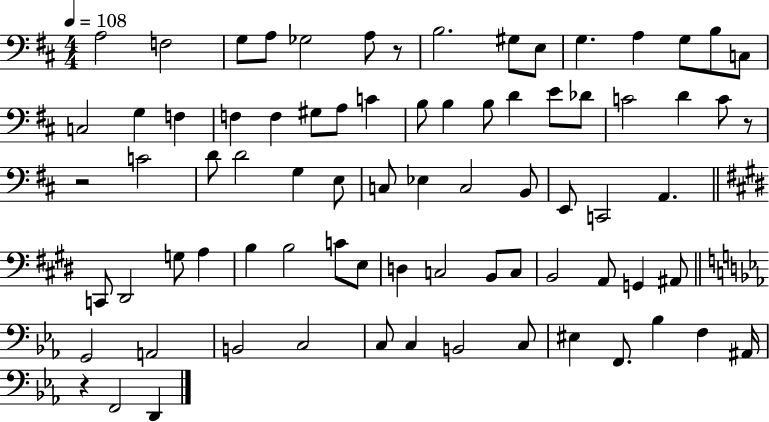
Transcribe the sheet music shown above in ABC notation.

X:1
T:
M:4/4
L:1/8
Q:1/4=108
K:D clef=bass
A,4 =F,4 | G, A, _G,4 A, z | B,6 ^G, E, | G,3 A,2 G, B, =C, |
=C,4 G,2 =F,2 | =F,2 =F,2 ^G, A, =C2 | B, B,2 B, D2 E _D | =C4 D2 =C z |
z4 =C4 | D D4 G,2 E, | =C, _E,2 =C,4 B,, | E,, =C,,4 A,,3 ||
K:E clef=bass
=C,, D,,4 =G, A,2 | B,2 B,4 =C E, | =D,2 =C,4 B,, =C, | B,,4 A,, =G,,2 ^A,, ||
K:Eb clef=bass
G,,4 =A,,4 | =B,,4 C,4 | C, C,2 =B,,4 C, | ^E,2 F,,3/2 B,2 F,2 ^A,,/2 |
z2 F,,4 D,,2 |]